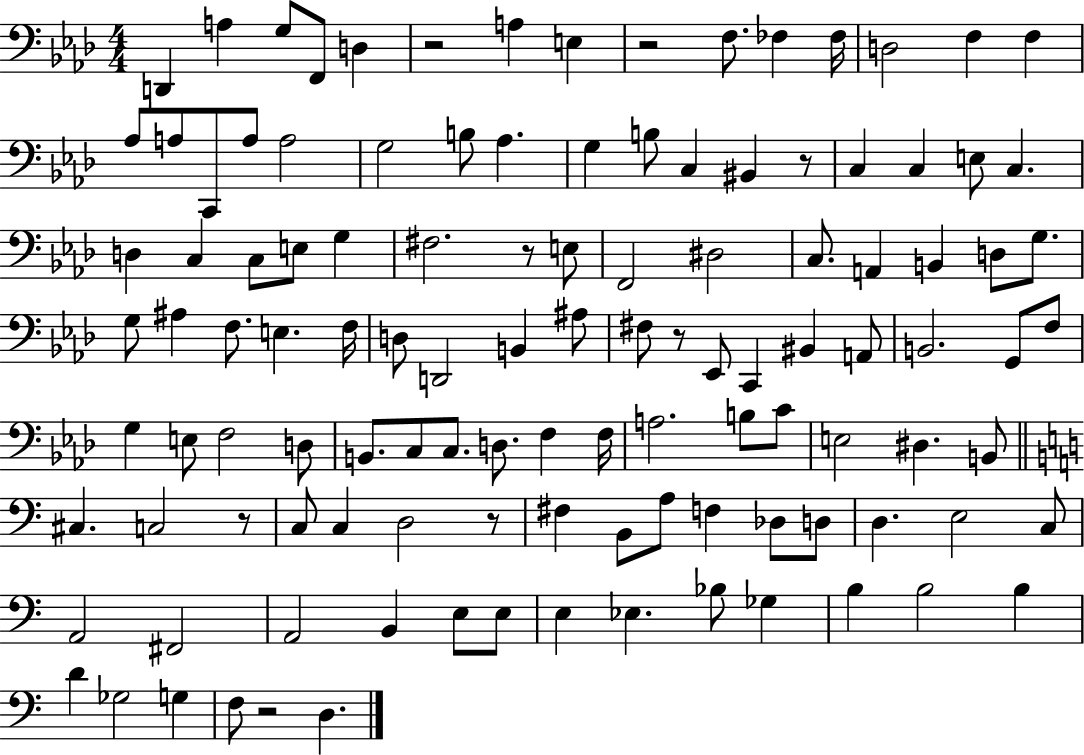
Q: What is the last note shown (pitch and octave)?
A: D3